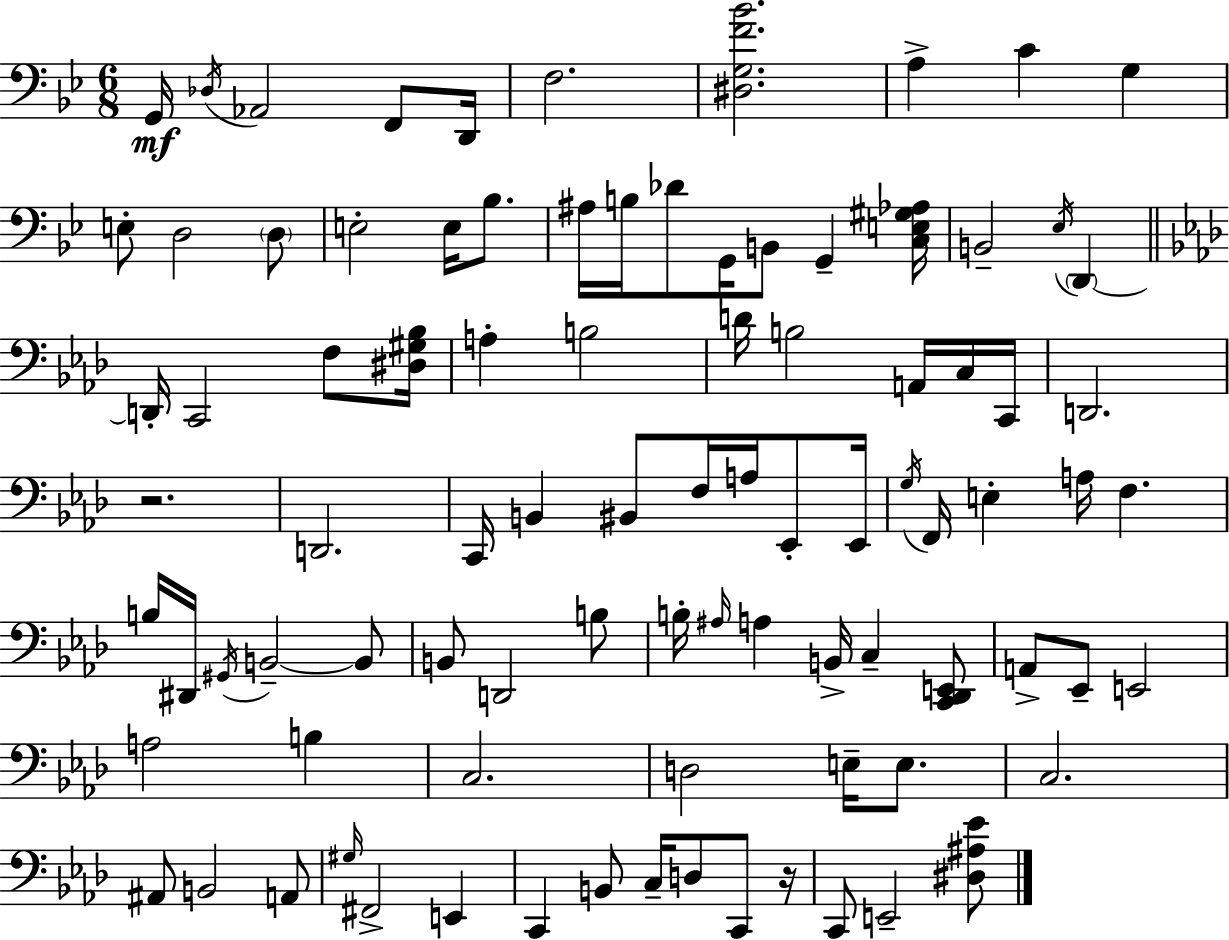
G2/s {Db3/s} Ab2/h F2/e D2/s F3/h. [D#3,G3,F4,Bb4]/h. A3/q C4/q G3/q E3/e D3/h D3/e E3/h E3/s Bb3/e. A#3/s B3/s Db4/e G2/s B2/e G2/q [C3,E3,G#3,Ab3]/s B2/h {Eb3/s} D2/q D2/s C2/h F3/e [D#3,G#3,Bb3]/s A3/q B3/h D4/s B3/h A2/s C3/s C2/s D2/h. R/h. D2/h. C2/s B2/q B#2/e F3/s A3/s Eb2/e Eb2/s {G3/s} F2/s E3/q A3/s F3/q. B3/s D#2/s {G#2/s} B2/h B2/e B2/e D2/h B3/e B3/s {A#3/s} A3/q B2/s C3/q [C2,Db2,E2]/e A2/e Eb2/e E2/h A3/h B3/q C3/h. D3/h E3/s E3/e. C3/h. A#2/e B2/h A2/e {G#3/s} F#2/h E2/q C2/q B2/e C3/s D3/e C2/e R/s C2/e E2/h [D#3,A#3,Eb4]/e